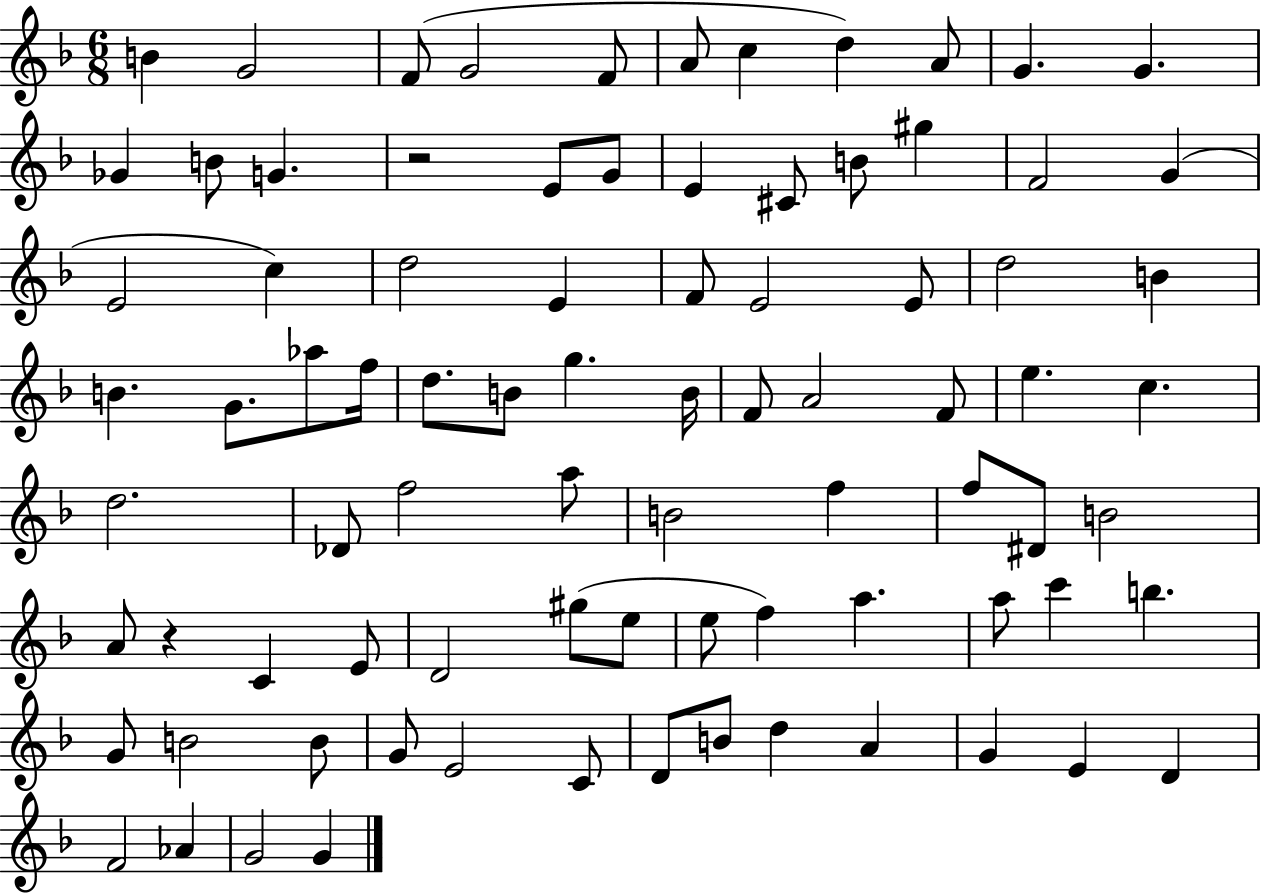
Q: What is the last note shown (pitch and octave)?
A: G4